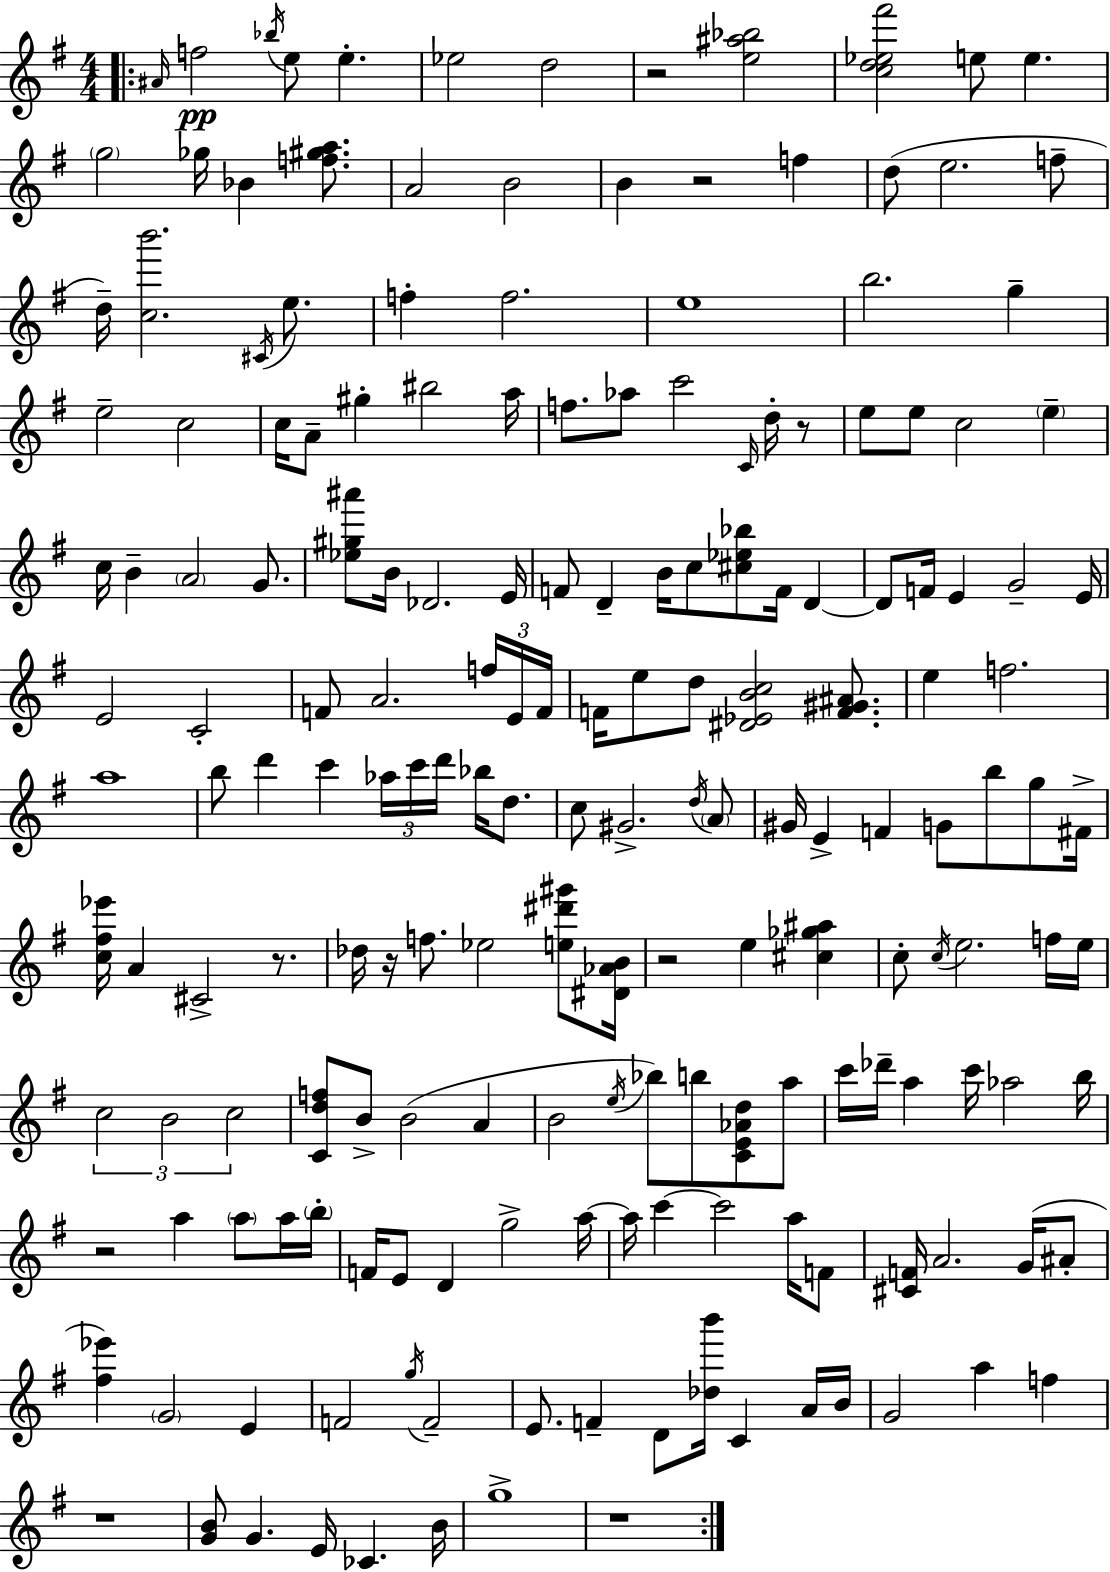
X:1
T:
M:4/4
L:1/8
K:G
|: {^A/2} !pp!=f4 {/_b/2} e .e3 | _e4 d4 | z4 [e^a_b]4 | [cd_ef']4 =e =e3 |
g4 _g/2 _B2 [=f^ga]3/2 | A4 B4 | B2 z4 =f2 | (d e6 !tenuto!=f |
!tenuto!d/2) [cb']6 {/^C/2} e3/2 | .=f2 =f6 | e8 | b6 !tenuto!g2 |
!tenuto!e4 c4 | c/2 !tenuto!A .^g2 ^b4 a/2 | =f3/2 _a c'4 {C/2} .d/2 z | e e c4 !tenuto!e2 |
c/2 !tenuto!B2 A4 G3/2 | [_e^g^a'] B/2 _D6 =E/2 | =F !tenuto!D2 B/2 c [^c_e_b] =F/2 D2- | D =F/2 E2 !tenuto!G4 E/2 |
E4 .C4 | =F A6 (3=f/2 E/2 =F/2 | =F/2 e d [^D_EBc]4 [=F^G^A]3/2 | e2 =f6 |
a8 | b d'2 c'2 (3_a/2 c'/2 d'/2 _b/2 d3/2 | c !accent!^G6 {/d/2} A | ^G/2 !accent!E2 =F2 =G b =g !accent!^F/2 |
[cf_e']/2 A2 !accent!^C4 z3/2 | _d/2 z/2 =f3/2 _e4 [=e^d'^g'] [^D_AB]/2 | z4 e2 [^c_g^a]2 | .c {/c/2} e6 =f/2 e/2 |
(3c4 B4 c4 | [Cd=f] !accent!B (B4 A2 | B4 {/e/2} _b) =b [CE_Ad] =a | c'/2 !tenuto!_d'/2 a2 c'/2 _a4 b/2 |
z4 a2 a a/2 .b/2 | =F/2 E D2 !accent!g4 a/2- | a/2 c'2- c'4 a/2 =F | [^C=F]/2 A6 (G/2 .^A |
[f_e']2) G4 =E2 | =F4 {/g/2} !tenuto!=F4 | E3/2 !tenuto!=F2 D [_db']/2 C2 A/2 B/2 | G4 a2 =f2 |
z8 | [GB] G3 E/2 _C3 B/2 | !accent!g8 | z8 :|